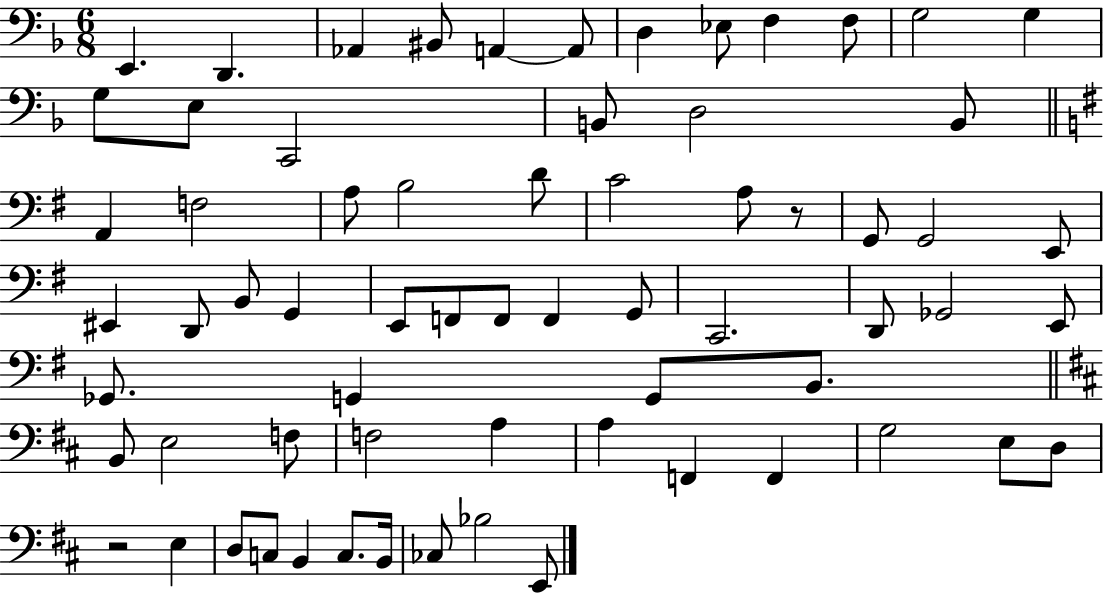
E2/q. D2/q. Ab2/q B#2/e A2/q A2/e D3/q Eb3/e F3/q F3/e G3/h G3/q G3/e E3/e C2/h B2/e D3/h B2/e A2/q F3/h A3/e B3/h D4/e C4/h A3/e R/e G2/e G2/h E2/e E#2/q D2/e B2/e G2/q E2/e F2/e F2/e F2/q G2/e C2/h. D2/e Gb2/h E2/e Gb2/e. G2/q G2/e B2/e. B2/e E3/h F3/e F3/h A3/q A3/q F2/q F2/q G3/h E3/e D3/e R/h E3/q D3/e C3/e B2/q C3/e. B2/s Cb3/e Bb3/h E2/e